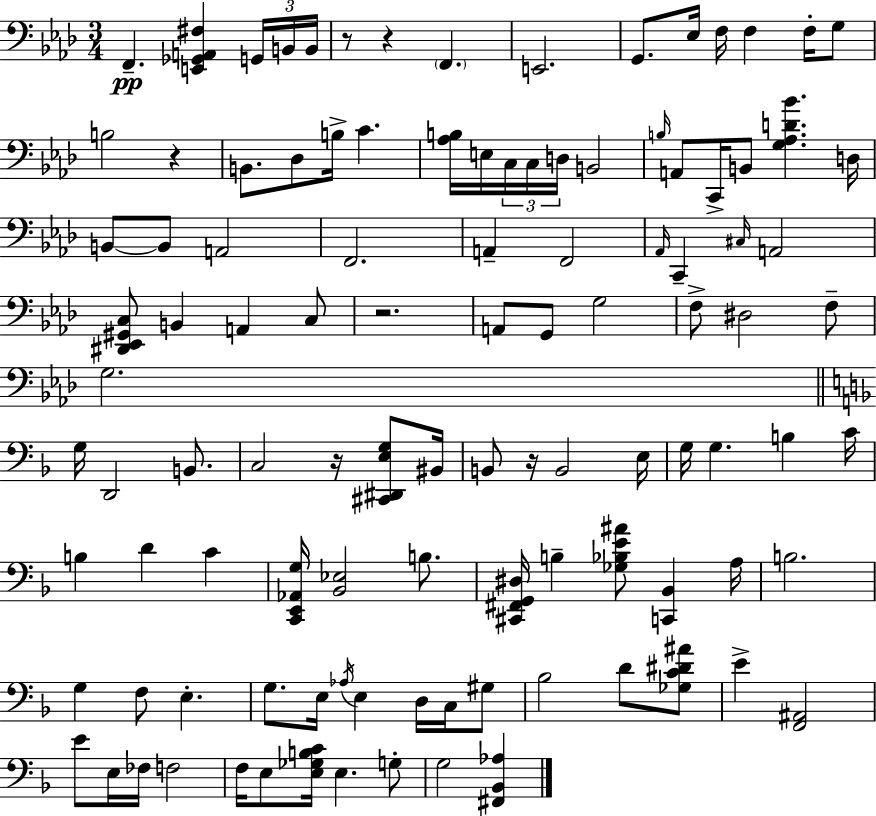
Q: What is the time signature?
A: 3/4